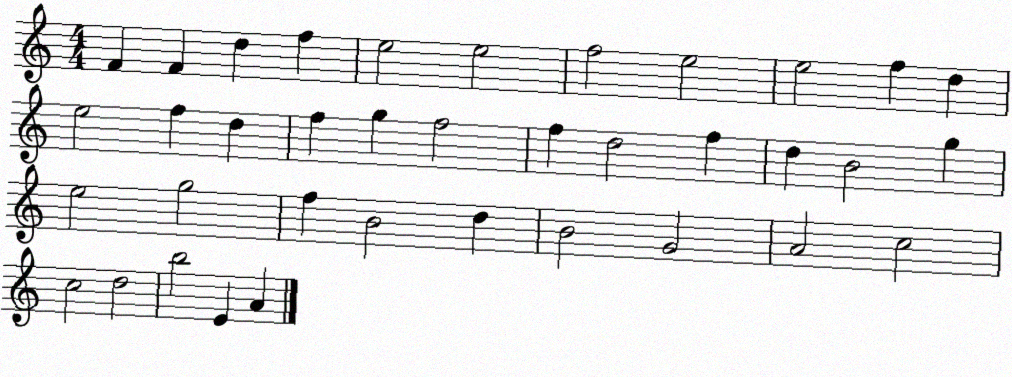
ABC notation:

X:1
T:
M:4/4
L:1/8
K:C
F2 F2 d2 f2 | e4 e4 | f4 e4 | e4 f2 d2 |
e4 f2 d2 | f2 g2 f4 | f2 d4 f2 | d2 B4 g2 |
e4 g4 | f2 B4 d2 | B4 G4 | A4 c4 |
c4 d4 | b4 E2 A2 |]